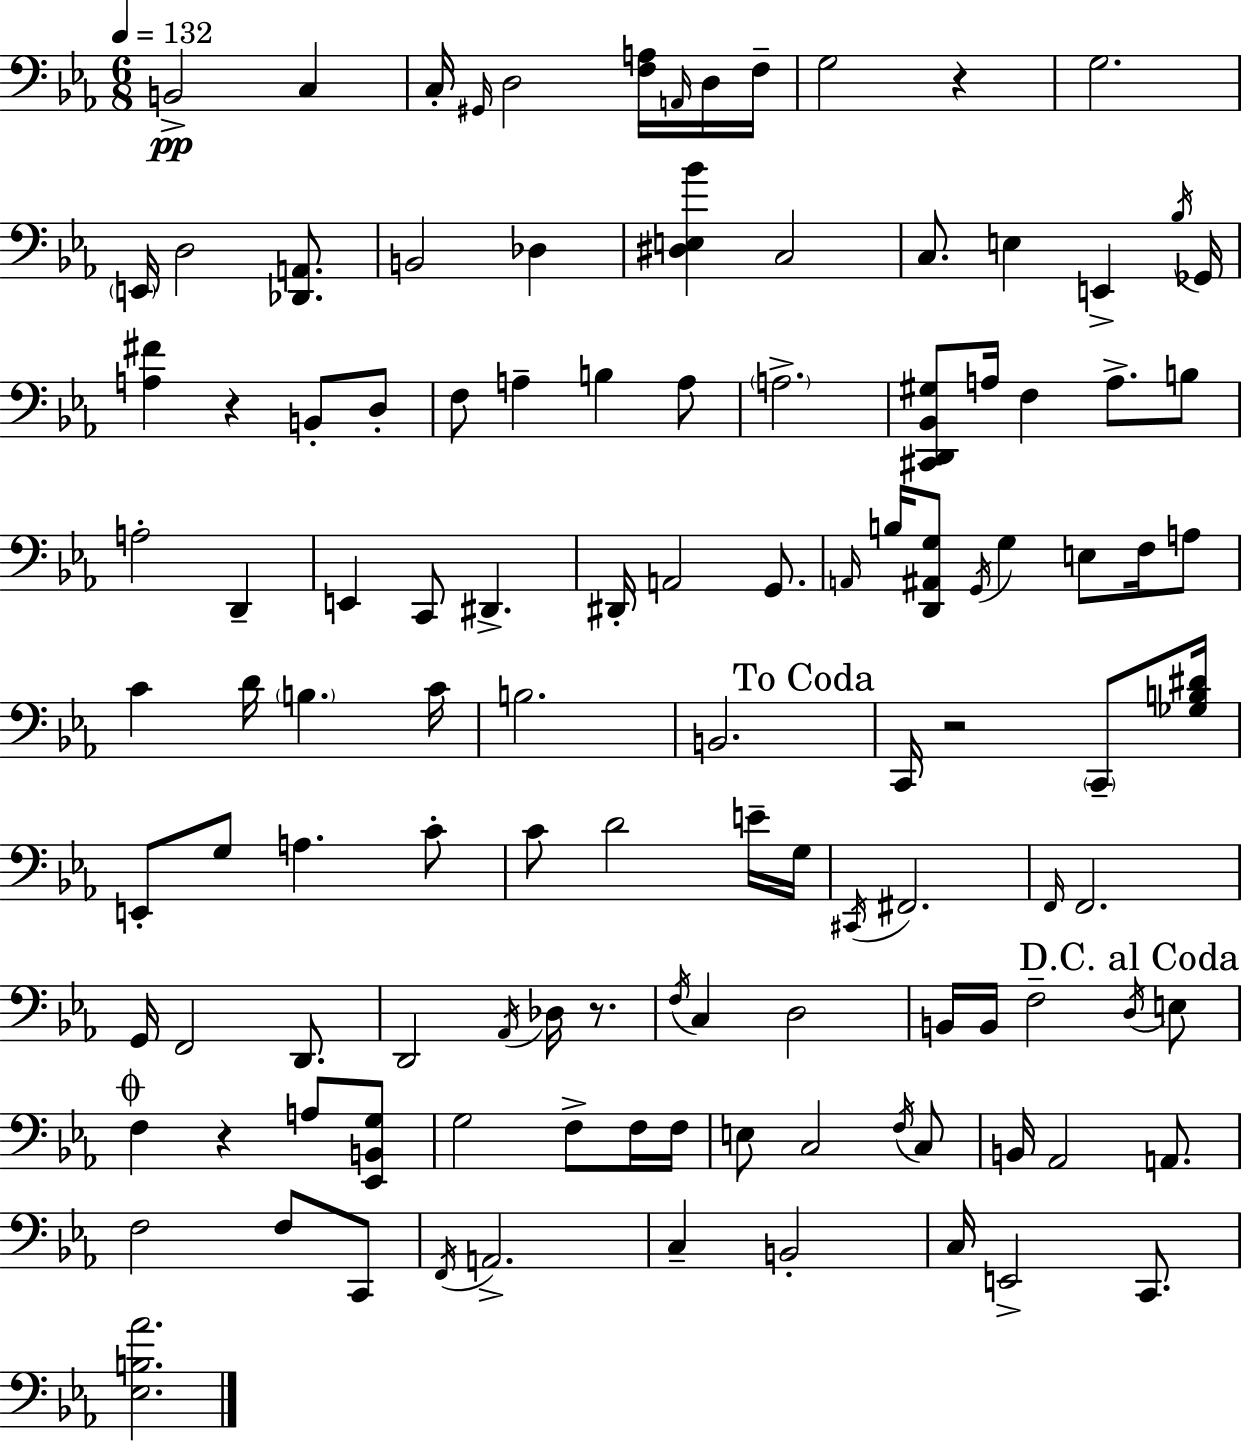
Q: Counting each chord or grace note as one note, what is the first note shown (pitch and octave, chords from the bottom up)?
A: B2